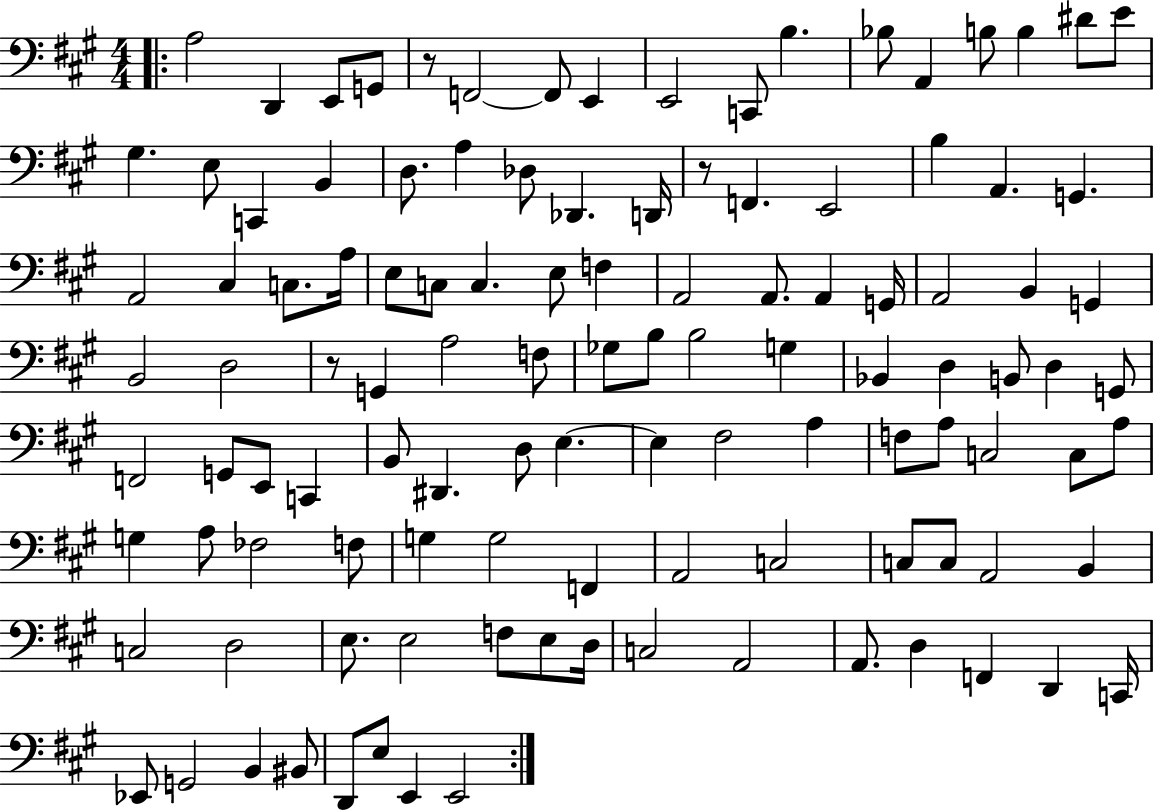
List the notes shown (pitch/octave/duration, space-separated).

A3/h D2/q E2/e G2/e R/e F2/h F2/e E2/q E2/h C2/e B3/q. Bb3/e A2/q B3/e B3/q D#4/e E4/e G#3/q. E3/e C2/q B2/q D3/e. A3/q Db3/e Db2/q. D2/s R/e F2/q. E2/h B3/q A2/q. G2/q. A2/h C#3/q C3/e. A3/s E3/e C3/e C3/q. E3/e F3/q A2/h A2/e. A2/q G2/s A2/h B2/q G2/q B2/h D3/h R/e G2/q A3/h F3/e Gb3/e B3/e B3/h G3/q Bb2/q D3/q B2/e D3/q G2/e F2/h G2/e E2/e C2/q B2/e D#2/q. D3/e E3/q. E3/q F#3/h A3/q F3/e A3/e C3/h C3/e A3/e G3/q A3/e Fb3/h F3/e G3/q G3/h F2/q A2/h C3/h C3/e C3/e A2/h B2/q C3/h D3/h E3/e. E3/h F3/e E3/e D3/s C3/h A2/h A2/e. D3/q F2/q D2/q C2/s Eb2/e G2/h B2/q B#2/e D2/e E3/e E2/q E2/h